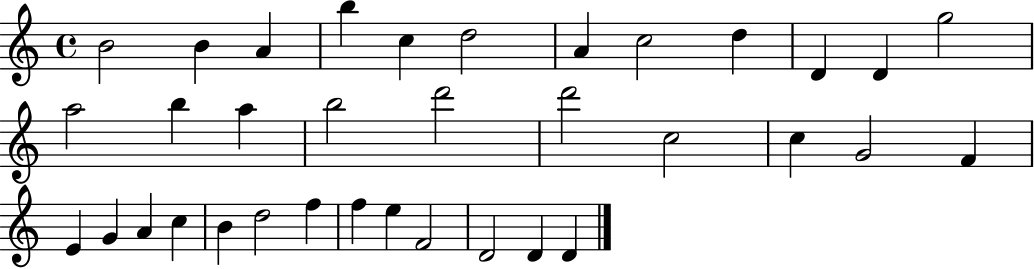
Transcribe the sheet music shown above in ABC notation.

X:1
T:
M:C
L:1/8
K:C
B4 B2 A2 | b2 c2 d4 | A2 c4 d2 | D2 D2 g4 |
a4 b2 a2 | b4 d'4 | d'4 c4 | c2 G4 F2 |
E2 G2 A2 c2 | B2 d4 f2 | f2 e2 F4 | D4 D2 D2 |]